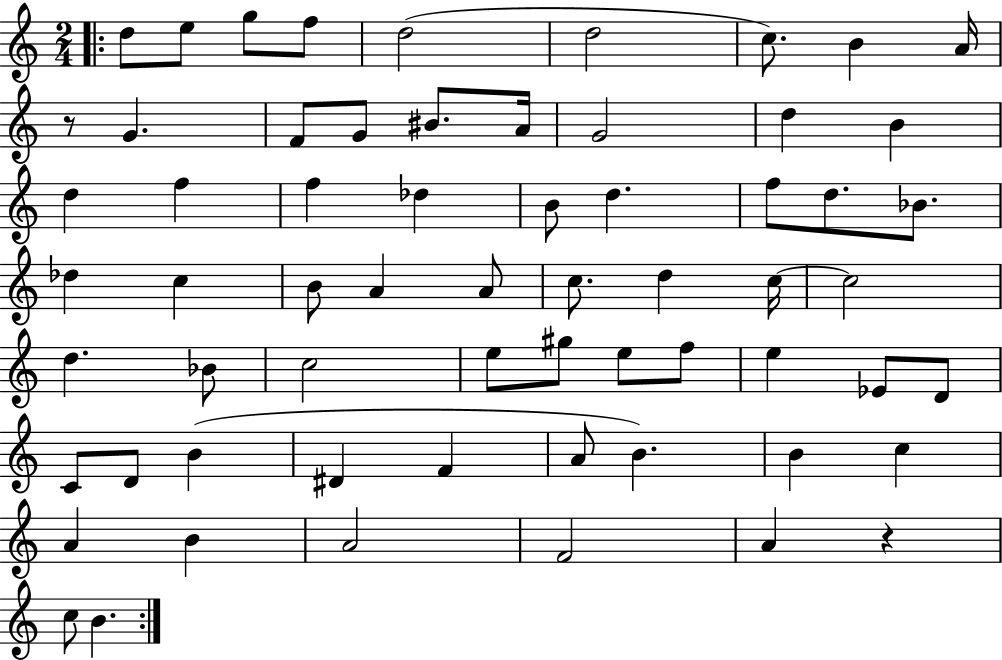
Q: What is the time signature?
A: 2/4